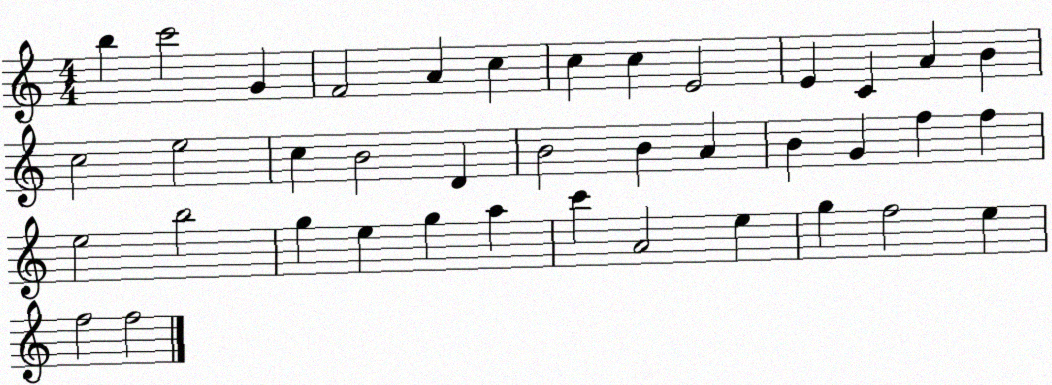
X:1
T:
M:4/4
L:1/8
K:C
b2 c'4 G2 | F4 A2 c2 | c2 c2 E4 | E2 C2 A2 B2 |
c4 e4 | c2 B4 D2 | B4 B2 A2 | B2 G2 f2 f2 |
e4 b4 | g2 e2 g2 a2 | c'2 A4 e2 | g2 f4 e2 |
f4 f4 |]